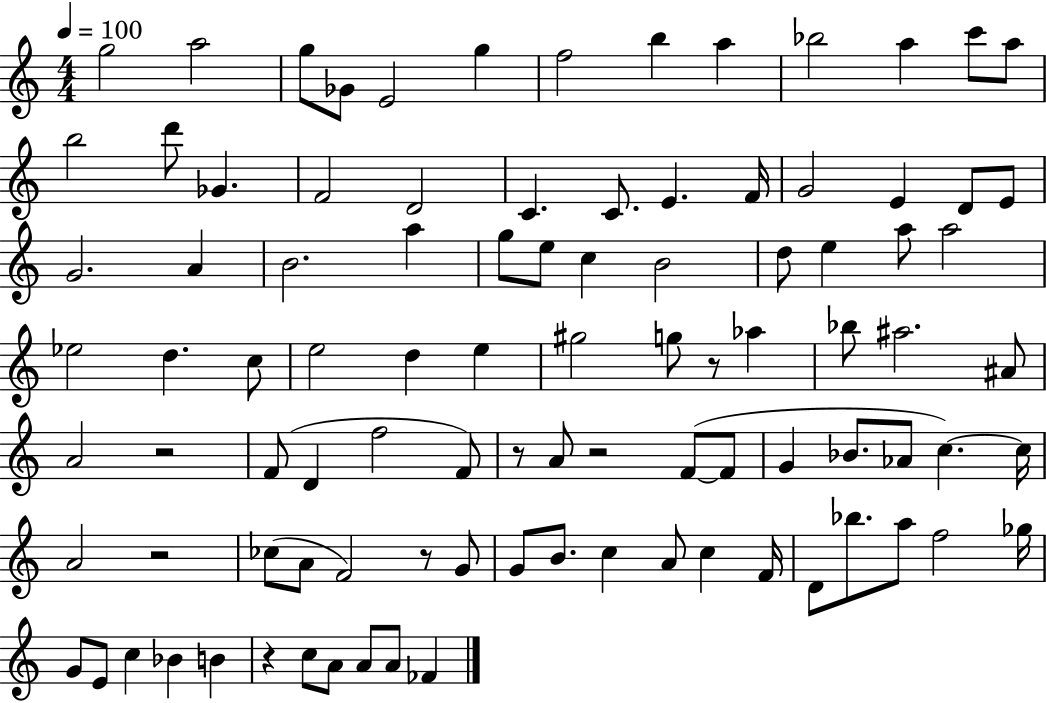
X:1
T:
M:4/4
L:1/8
Q:1/4=100
K:C
g4 a4 | g _G E4 =g2 | f4 b2 a2 | _b4 a2 c' a |
b4 d' _G3 | F4 D4 | C3 C3/2 E3 F/2 | G4 E2 D E |
G6 A2 | B6 a2 | g e c2 B4 | d e2 a a4 |
_e4 d3 c | e4 d2 e2 | ^g4 =g z _a2 | _b ^a6 ^A |
A4 z4 | (F D2 f4 F) | z A z4 (F- F | G2 _B3/2 _A c3-) c/2 |
A4 z4 | (_c A F4) z G | G B3/2 c2 A c2 F/2 | D _b3/2 a f4 _g/2 |
G E c2 _B2 =B2 | z2 c A A A _F2 |]